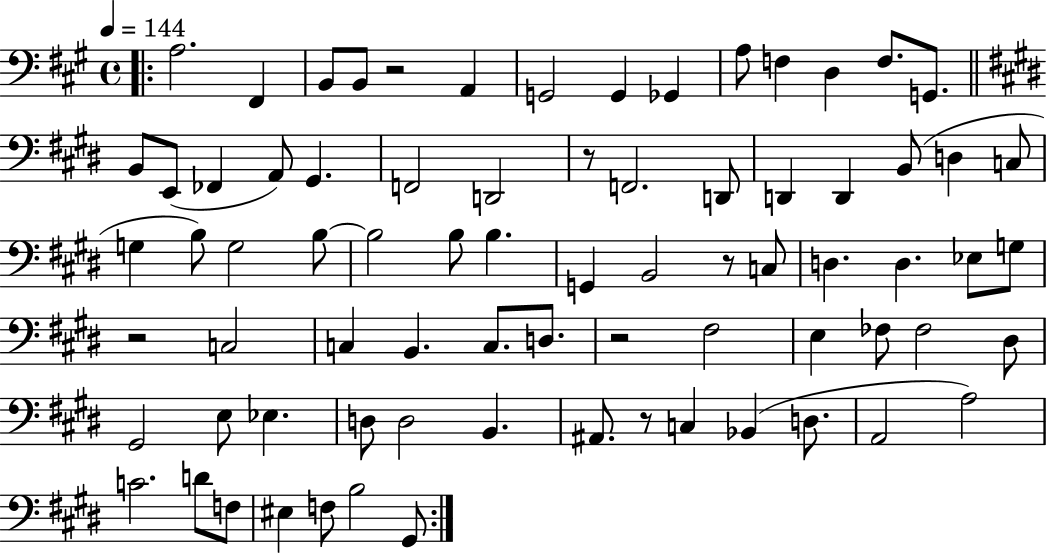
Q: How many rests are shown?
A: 6